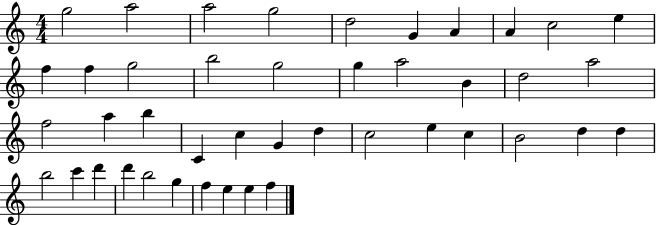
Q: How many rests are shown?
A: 0